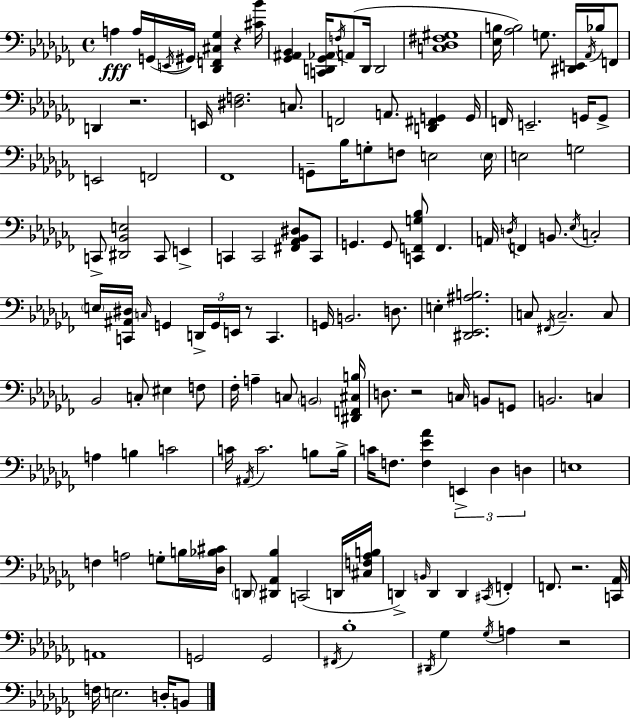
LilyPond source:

{
  \clef bass
  \time 4/4
  \defaultTimeSignature
  \key aes \minor
  a4\fff a16 g,16( \acciaccatura { e,16 } \parenthesize gis,16) <des, f, cis ges>4 r4 <cis' bes'>16 | <ges, ais, bes,>4 <c, d, ges, aes,>16 \acciaccatura { f16 } a,8( d,16 d,2 | <c des fis gis>1 | <ees b>16 <aes b>2) g8. <dis, e,>16 \acciaccatura { aes,16 } bes16 f,8 | \break d,4 r2. | e,16 <dis f>2. c8. | f,2 a,8. <d, fis, g,>4 g,16 | f,16 e,2.-- g,16 g,8-> | \break e,2 f,2 | fes,1 | g,8-- bes16 g8-. f8 e2 \parenthesize e16 | e2 g2 | \break c,8-> <dis, bes, e>2 c,8 e,4-> | c,4 c,2 <fis, aes, bes, dis>8 c,8 | g,4. g,8 <c, f, g bes>8 f,4. | a,16 \acciaccatura { d16 } f,4 b,8. \acciaccatura { ees16 } c2-. | \break \parenthesize e16 <c, ais, dis>16 \grace { c16 } g,4 \tuplet 3/2 { d,16-> g,16 e,16 } r8 c,4. | g,16 b,2. d8. | e4-. <dis, ees, ais b>2. | c8 \acciaccatura { fis,16 } c2.-- c8 | \break bes,2 c8-. eis4 f8 | fes16-. a4-- c8 \parenthesize b,2 <dis, f, cis b>16 | d8. r2 c16 b,8 g,8 | b,2. c4 | \break a4 b4 c'2 | c'16 \acciaccatura { ais,16 } c'2. b8 b16-> | c'16 f8. <f ees' aes'>4 \tuplet 3/2 { e,4-> des4 d4 } | e1 | \break f4 a2 g8-. b16 <des bes cis'>16 | \parenthesize d,8 <dis, aes, bes>4 c,2( d,16 <cis f aes b>16 | d,4->) \grace { b,16 } d,4 d,4 \acciaccatura { cis,16 } f,4-. | f,8. r2. <c, aes,>16 | \break a,1 | g,2 g,2 | \acciaccatura { fis,16 } bes1-. | \acciaccatura { dis,16 } ges4 \acciaccatura { ges16 } a4 r2 | \break f16 e2. d16-. b,8 | \bar "|."
}